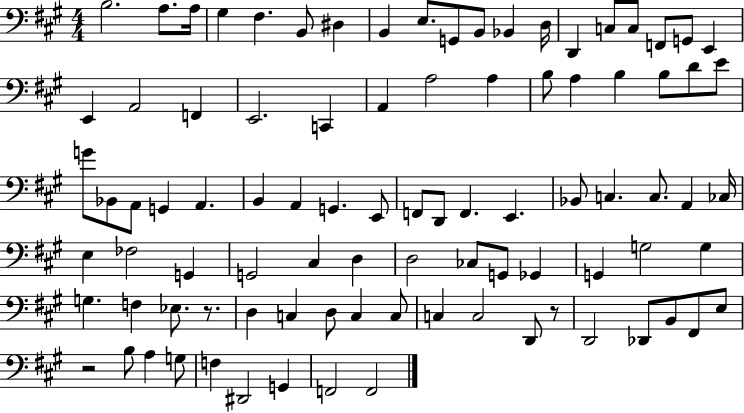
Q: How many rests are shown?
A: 3